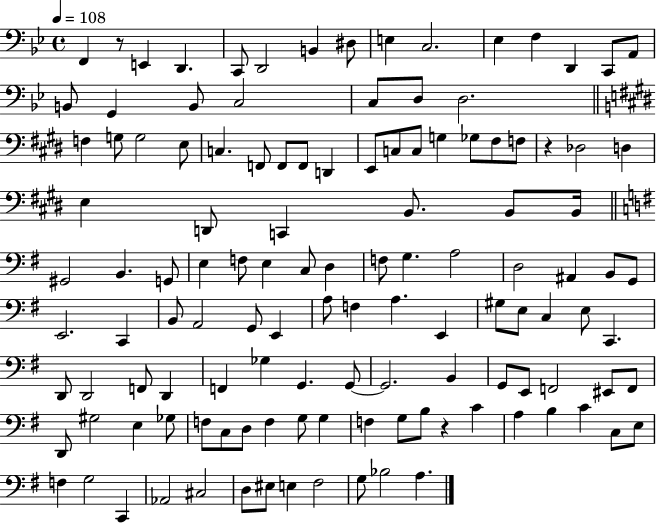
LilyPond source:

{
  \clef bass
  \time 4/4
  \defaultTimeSignature
  \key bes \major
  \tempo 4 = 108
  f,4 r8 e,4 d,4. | c,8 d,2 b,4 dis8 | e4 c2. | ees4 f4 d,4 c,8 a,8 | \break b,8 g,4 b,8 c2 | c8 d8 d2. | \bar "||" \break \key e \major f4 g8 g2 e8 | c4. f,8 f,8 f,8 d,4 | e,8 c8 c8 g4 ges8 fis8 f8 | r4 des2 d4 | \break e4 d,8 c,4 b,8. b,8 b,16 | \bar "||" \break \key e \minor gis,2 b,4. g,8 | e4 f8 e4 c8 d4 | f8 g4. a2 | d2 ais,4 b,8 g,8 | \break e,2. c,4 | b,8 a,2 g,8 e,4 | a8 f4 a4. e,4 | gis8 e8 c4 e8 c,4. | \break d,8 d,2 f,8 d,4 | f,4 ges4 g,4. g,8~ | g,2. b,4 | g,8 e,8 f,2 eis,8 f,8 | \break d,8 gis2 e4 ges8 | f8 c8 d8 f4 g8 g4 | f4 g8 b8 r4 c'4 | a4 b4 c'4 c8 e8 | \break f4 g2 c,4 | aes,2 cis2 | d8 eis8 e4 fis2 | g8 bes2 a4. | \break \bar "|."
}